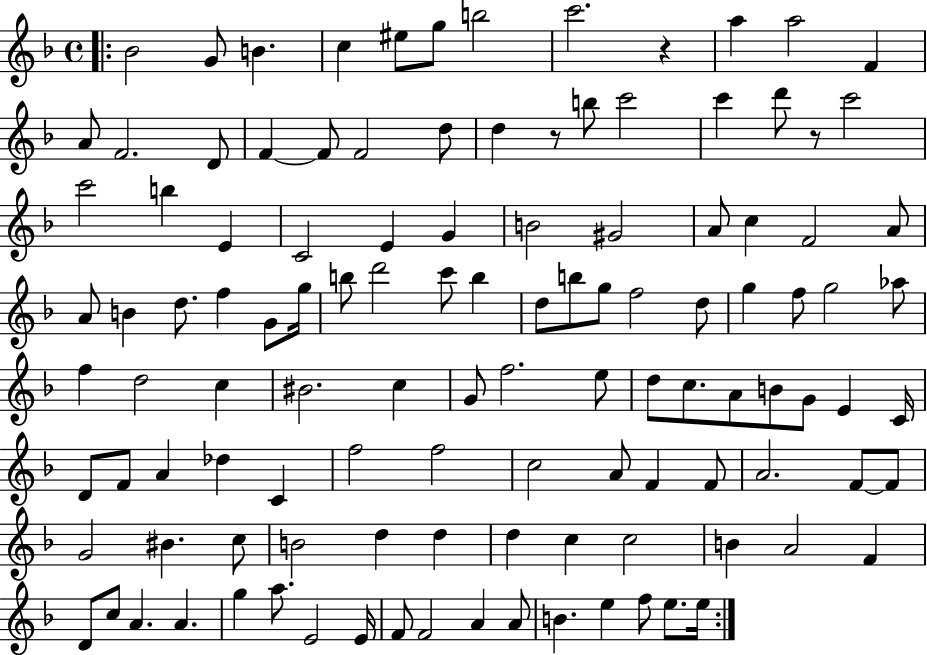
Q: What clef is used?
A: treble